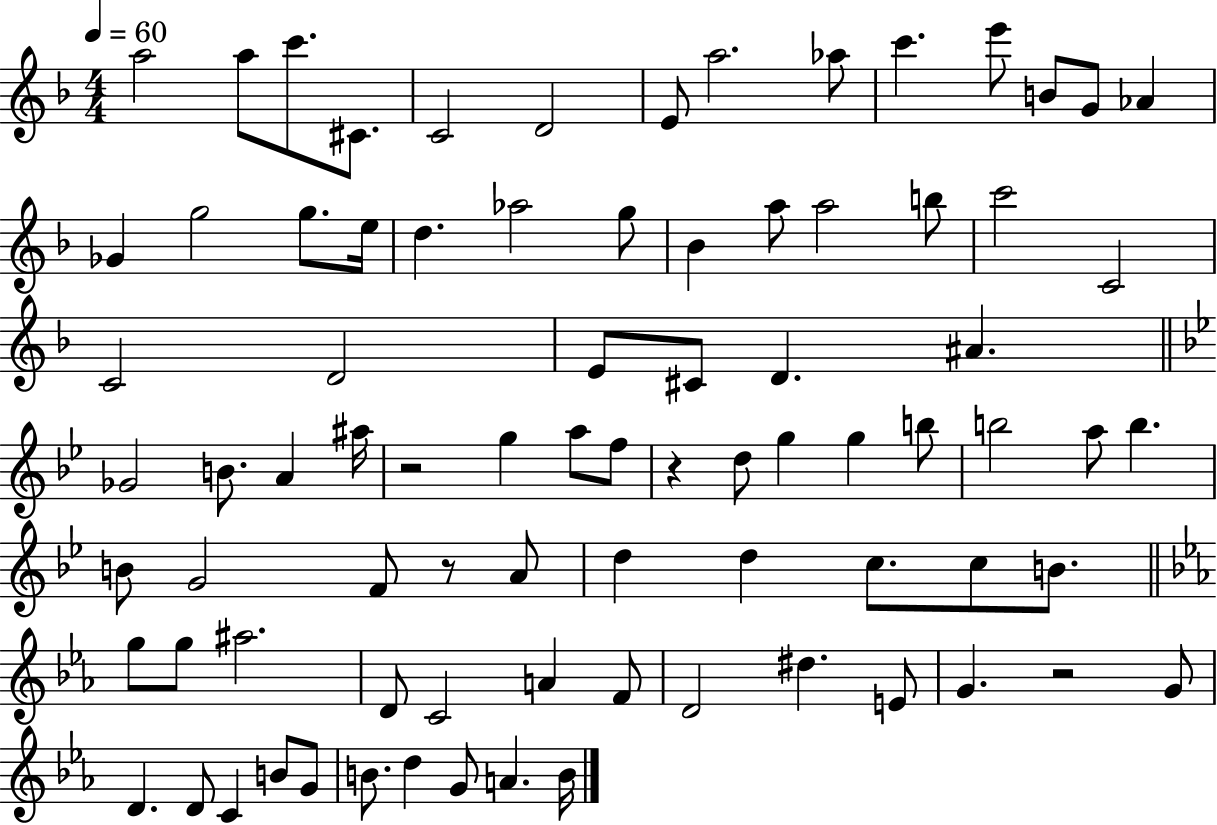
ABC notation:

X:1
T:
M:4/4
L:1/8
Q:1/4=60
K:F
a4 a c'3/2 ^C3/2 | C4 D4 | E a6 _a | c'3 e' =B G _A2 |
_G2 =g4 =g3/2 e/2 | d3 _a4 g | B2 a a4 =b | c'4 C4 |
C4 D4 | E ^C D3 ^A3 ||
K:Gm
_G4 =B3/2 A2 ^a/2 | z4 g2 a f | z2 d g2 g2 =b | =b4 a =b3 |
=B G4 F z A | d2 d2 c3/2 c =B3/2 ||
K:Eb
g g ^a6 | D C4 =A2 F | D4 ^d3 =E | G3 z4 G |
D3 D C2 =B G | =B3/2 d2 G =A3 =B/2 |]